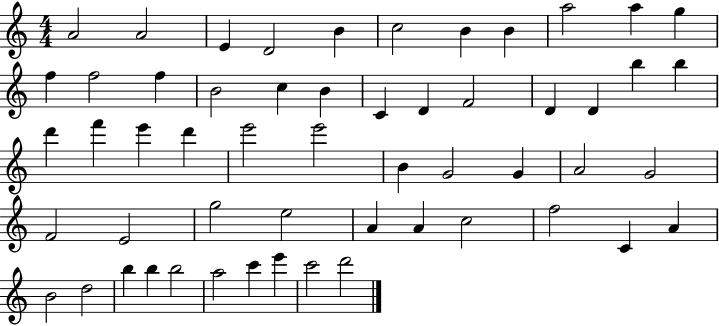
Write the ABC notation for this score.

X:1
T:
M:4/4
L:1/8
K:C
A4 A4 | E2 D4 B2 | c4 B2 B2 | a4 a2 g2 |
f2 f4 f2 | B4 c2 B2 | C2 D2 F4 | D2 D2 b2 b2 |
d'2 f'2 e'2 d'2 | e'4 e'4 | B2 G4 G2 | A4 G4 |
F4 E4 | g4 e4 | A2 A2 c4 | f4 C2 A2 |
B4 d4 | b2 b2 b4 | a4 c'2 e'2 | c'4 d'4 |]